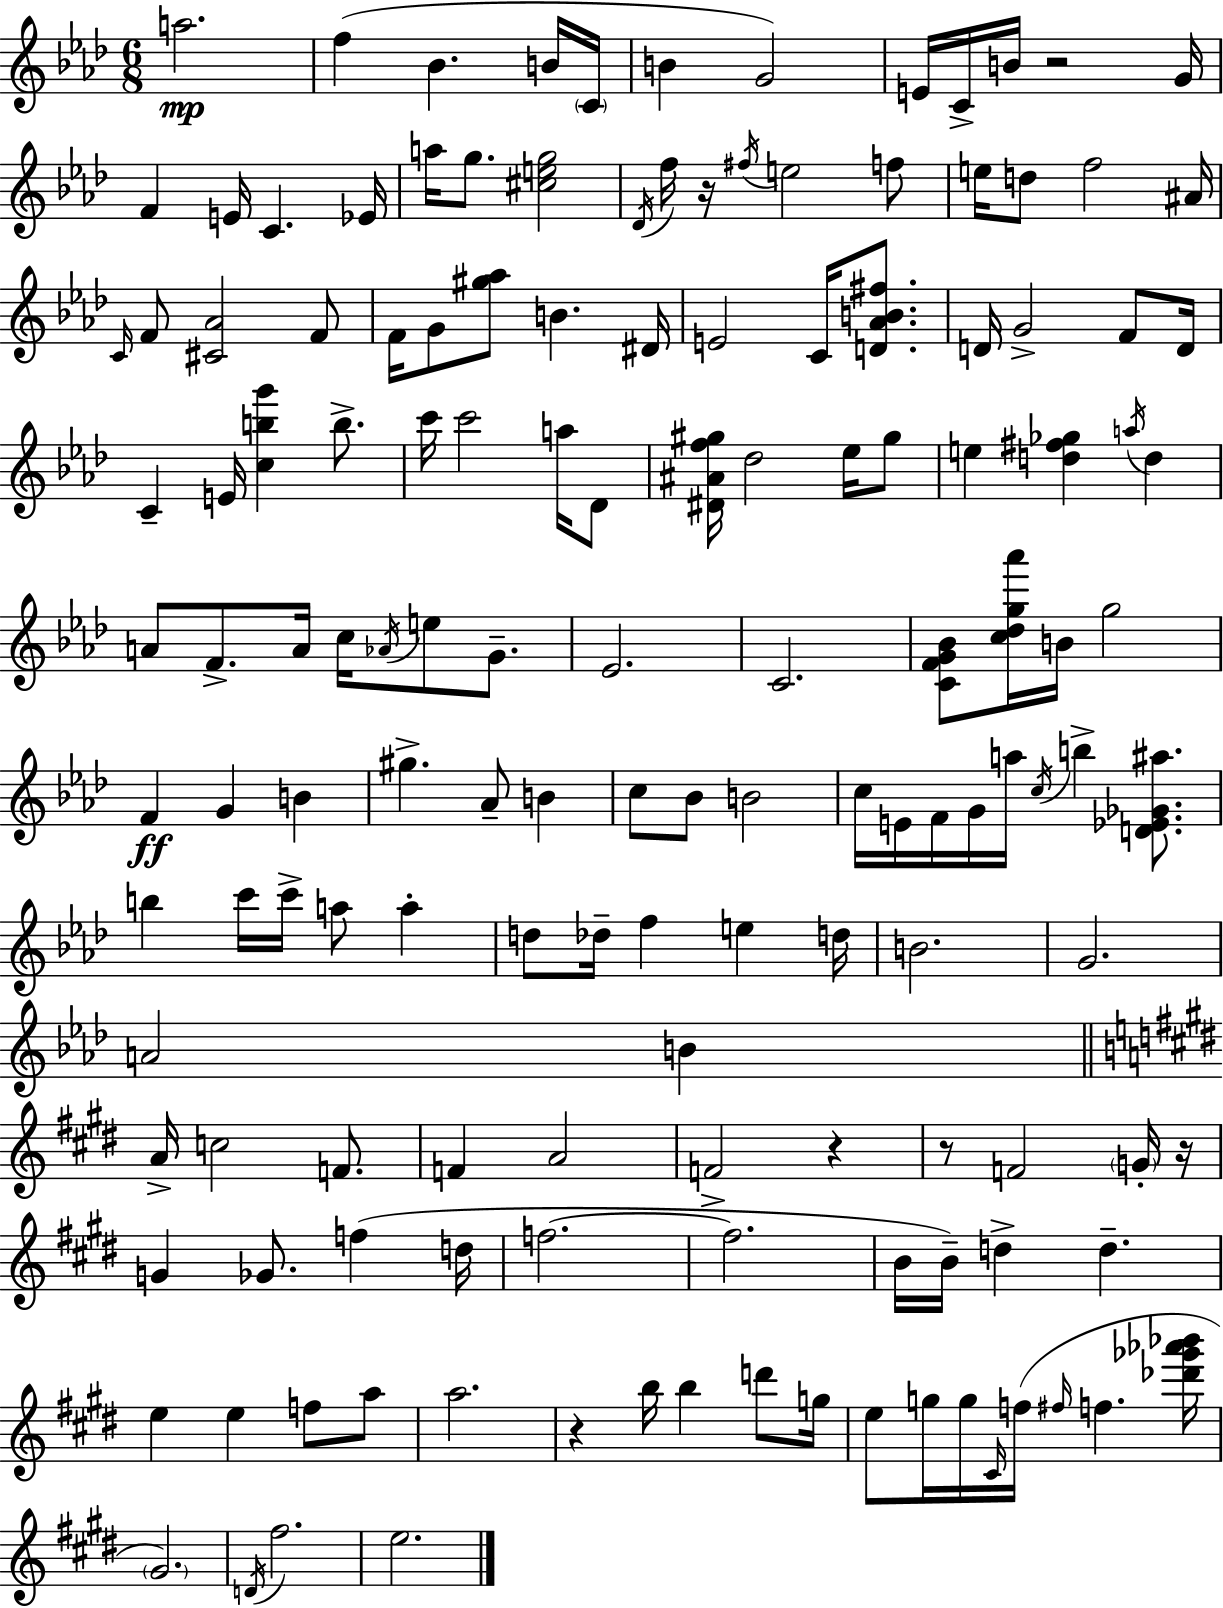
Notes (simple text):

A5/h. F5/q Bb4/q. B4/s C4/s B4/q G4/h E4/s C4/s B4/s R/h G4/s F4/q E4/s C4/q. Eb4/s A5/s G5/e. [C#5,E5,G5]/h {Db4/s} F5/s R/s {F#5/s} E5/h F5/e E5/s D5/e F5/h A#4/s {C4/s} F4/e [C#4,Ab4]/h F4/e F4/s G4/e [G#5,Ab5]/e B4/q. D#4/s E4/h C4/s [D4,Ab4,B4,F#5]/e. D4/s G4/h F4/e D4/s C4/q E4/s [C5,B5,G6]/q B5/e. C6/s C6/h A5/s Db4/e [D#4,A#4,F5,G#5]/s Db5/h Eb5/s G#5/e E5/q [D5,F#5,Gb5]/q {A5/s} D5/q A4/e F4/e. A4/s C5/s {Ab4/s} E5/e G4/e. Eb4/h. C4/h. [C4,F4,G4,Bb4]/e [C5,Db5,G5,Ab6]/s B4/s G5/h F4/q G4/q B4/q G#5/q. Ab4/e B4/q C5/e Bb4/e B4/h C5/s E4/s F4/s G4/s A5/s {C5/s} B5/q [D4,Eb4,Gb4,A#5]/e. B5/q C6/s C6/s A5/e A5/q D5/e Db5/s F5/q E5/q D5/s B4/h. G4/h. A4/h B4/q A4/s C5/h F4/e. F4/q A4/h F4/h R/q R/e F4/h G4/s R/s G4/q Gb4/e. F5/q D5/s F5/h. F5/h. B4/s B4/s D5/q D5/q. E5/q E5/q F5/e A5/e A5/h. R/q B5/s B5/q D6/e G5/s E5/e G5/s G5/s {C#4/s} F5/s {F#5/s} F5/q. [Db6,Gb6,Ab6,Bb6]/s G#4/h. {D4/s} F#5/h. E5/h.